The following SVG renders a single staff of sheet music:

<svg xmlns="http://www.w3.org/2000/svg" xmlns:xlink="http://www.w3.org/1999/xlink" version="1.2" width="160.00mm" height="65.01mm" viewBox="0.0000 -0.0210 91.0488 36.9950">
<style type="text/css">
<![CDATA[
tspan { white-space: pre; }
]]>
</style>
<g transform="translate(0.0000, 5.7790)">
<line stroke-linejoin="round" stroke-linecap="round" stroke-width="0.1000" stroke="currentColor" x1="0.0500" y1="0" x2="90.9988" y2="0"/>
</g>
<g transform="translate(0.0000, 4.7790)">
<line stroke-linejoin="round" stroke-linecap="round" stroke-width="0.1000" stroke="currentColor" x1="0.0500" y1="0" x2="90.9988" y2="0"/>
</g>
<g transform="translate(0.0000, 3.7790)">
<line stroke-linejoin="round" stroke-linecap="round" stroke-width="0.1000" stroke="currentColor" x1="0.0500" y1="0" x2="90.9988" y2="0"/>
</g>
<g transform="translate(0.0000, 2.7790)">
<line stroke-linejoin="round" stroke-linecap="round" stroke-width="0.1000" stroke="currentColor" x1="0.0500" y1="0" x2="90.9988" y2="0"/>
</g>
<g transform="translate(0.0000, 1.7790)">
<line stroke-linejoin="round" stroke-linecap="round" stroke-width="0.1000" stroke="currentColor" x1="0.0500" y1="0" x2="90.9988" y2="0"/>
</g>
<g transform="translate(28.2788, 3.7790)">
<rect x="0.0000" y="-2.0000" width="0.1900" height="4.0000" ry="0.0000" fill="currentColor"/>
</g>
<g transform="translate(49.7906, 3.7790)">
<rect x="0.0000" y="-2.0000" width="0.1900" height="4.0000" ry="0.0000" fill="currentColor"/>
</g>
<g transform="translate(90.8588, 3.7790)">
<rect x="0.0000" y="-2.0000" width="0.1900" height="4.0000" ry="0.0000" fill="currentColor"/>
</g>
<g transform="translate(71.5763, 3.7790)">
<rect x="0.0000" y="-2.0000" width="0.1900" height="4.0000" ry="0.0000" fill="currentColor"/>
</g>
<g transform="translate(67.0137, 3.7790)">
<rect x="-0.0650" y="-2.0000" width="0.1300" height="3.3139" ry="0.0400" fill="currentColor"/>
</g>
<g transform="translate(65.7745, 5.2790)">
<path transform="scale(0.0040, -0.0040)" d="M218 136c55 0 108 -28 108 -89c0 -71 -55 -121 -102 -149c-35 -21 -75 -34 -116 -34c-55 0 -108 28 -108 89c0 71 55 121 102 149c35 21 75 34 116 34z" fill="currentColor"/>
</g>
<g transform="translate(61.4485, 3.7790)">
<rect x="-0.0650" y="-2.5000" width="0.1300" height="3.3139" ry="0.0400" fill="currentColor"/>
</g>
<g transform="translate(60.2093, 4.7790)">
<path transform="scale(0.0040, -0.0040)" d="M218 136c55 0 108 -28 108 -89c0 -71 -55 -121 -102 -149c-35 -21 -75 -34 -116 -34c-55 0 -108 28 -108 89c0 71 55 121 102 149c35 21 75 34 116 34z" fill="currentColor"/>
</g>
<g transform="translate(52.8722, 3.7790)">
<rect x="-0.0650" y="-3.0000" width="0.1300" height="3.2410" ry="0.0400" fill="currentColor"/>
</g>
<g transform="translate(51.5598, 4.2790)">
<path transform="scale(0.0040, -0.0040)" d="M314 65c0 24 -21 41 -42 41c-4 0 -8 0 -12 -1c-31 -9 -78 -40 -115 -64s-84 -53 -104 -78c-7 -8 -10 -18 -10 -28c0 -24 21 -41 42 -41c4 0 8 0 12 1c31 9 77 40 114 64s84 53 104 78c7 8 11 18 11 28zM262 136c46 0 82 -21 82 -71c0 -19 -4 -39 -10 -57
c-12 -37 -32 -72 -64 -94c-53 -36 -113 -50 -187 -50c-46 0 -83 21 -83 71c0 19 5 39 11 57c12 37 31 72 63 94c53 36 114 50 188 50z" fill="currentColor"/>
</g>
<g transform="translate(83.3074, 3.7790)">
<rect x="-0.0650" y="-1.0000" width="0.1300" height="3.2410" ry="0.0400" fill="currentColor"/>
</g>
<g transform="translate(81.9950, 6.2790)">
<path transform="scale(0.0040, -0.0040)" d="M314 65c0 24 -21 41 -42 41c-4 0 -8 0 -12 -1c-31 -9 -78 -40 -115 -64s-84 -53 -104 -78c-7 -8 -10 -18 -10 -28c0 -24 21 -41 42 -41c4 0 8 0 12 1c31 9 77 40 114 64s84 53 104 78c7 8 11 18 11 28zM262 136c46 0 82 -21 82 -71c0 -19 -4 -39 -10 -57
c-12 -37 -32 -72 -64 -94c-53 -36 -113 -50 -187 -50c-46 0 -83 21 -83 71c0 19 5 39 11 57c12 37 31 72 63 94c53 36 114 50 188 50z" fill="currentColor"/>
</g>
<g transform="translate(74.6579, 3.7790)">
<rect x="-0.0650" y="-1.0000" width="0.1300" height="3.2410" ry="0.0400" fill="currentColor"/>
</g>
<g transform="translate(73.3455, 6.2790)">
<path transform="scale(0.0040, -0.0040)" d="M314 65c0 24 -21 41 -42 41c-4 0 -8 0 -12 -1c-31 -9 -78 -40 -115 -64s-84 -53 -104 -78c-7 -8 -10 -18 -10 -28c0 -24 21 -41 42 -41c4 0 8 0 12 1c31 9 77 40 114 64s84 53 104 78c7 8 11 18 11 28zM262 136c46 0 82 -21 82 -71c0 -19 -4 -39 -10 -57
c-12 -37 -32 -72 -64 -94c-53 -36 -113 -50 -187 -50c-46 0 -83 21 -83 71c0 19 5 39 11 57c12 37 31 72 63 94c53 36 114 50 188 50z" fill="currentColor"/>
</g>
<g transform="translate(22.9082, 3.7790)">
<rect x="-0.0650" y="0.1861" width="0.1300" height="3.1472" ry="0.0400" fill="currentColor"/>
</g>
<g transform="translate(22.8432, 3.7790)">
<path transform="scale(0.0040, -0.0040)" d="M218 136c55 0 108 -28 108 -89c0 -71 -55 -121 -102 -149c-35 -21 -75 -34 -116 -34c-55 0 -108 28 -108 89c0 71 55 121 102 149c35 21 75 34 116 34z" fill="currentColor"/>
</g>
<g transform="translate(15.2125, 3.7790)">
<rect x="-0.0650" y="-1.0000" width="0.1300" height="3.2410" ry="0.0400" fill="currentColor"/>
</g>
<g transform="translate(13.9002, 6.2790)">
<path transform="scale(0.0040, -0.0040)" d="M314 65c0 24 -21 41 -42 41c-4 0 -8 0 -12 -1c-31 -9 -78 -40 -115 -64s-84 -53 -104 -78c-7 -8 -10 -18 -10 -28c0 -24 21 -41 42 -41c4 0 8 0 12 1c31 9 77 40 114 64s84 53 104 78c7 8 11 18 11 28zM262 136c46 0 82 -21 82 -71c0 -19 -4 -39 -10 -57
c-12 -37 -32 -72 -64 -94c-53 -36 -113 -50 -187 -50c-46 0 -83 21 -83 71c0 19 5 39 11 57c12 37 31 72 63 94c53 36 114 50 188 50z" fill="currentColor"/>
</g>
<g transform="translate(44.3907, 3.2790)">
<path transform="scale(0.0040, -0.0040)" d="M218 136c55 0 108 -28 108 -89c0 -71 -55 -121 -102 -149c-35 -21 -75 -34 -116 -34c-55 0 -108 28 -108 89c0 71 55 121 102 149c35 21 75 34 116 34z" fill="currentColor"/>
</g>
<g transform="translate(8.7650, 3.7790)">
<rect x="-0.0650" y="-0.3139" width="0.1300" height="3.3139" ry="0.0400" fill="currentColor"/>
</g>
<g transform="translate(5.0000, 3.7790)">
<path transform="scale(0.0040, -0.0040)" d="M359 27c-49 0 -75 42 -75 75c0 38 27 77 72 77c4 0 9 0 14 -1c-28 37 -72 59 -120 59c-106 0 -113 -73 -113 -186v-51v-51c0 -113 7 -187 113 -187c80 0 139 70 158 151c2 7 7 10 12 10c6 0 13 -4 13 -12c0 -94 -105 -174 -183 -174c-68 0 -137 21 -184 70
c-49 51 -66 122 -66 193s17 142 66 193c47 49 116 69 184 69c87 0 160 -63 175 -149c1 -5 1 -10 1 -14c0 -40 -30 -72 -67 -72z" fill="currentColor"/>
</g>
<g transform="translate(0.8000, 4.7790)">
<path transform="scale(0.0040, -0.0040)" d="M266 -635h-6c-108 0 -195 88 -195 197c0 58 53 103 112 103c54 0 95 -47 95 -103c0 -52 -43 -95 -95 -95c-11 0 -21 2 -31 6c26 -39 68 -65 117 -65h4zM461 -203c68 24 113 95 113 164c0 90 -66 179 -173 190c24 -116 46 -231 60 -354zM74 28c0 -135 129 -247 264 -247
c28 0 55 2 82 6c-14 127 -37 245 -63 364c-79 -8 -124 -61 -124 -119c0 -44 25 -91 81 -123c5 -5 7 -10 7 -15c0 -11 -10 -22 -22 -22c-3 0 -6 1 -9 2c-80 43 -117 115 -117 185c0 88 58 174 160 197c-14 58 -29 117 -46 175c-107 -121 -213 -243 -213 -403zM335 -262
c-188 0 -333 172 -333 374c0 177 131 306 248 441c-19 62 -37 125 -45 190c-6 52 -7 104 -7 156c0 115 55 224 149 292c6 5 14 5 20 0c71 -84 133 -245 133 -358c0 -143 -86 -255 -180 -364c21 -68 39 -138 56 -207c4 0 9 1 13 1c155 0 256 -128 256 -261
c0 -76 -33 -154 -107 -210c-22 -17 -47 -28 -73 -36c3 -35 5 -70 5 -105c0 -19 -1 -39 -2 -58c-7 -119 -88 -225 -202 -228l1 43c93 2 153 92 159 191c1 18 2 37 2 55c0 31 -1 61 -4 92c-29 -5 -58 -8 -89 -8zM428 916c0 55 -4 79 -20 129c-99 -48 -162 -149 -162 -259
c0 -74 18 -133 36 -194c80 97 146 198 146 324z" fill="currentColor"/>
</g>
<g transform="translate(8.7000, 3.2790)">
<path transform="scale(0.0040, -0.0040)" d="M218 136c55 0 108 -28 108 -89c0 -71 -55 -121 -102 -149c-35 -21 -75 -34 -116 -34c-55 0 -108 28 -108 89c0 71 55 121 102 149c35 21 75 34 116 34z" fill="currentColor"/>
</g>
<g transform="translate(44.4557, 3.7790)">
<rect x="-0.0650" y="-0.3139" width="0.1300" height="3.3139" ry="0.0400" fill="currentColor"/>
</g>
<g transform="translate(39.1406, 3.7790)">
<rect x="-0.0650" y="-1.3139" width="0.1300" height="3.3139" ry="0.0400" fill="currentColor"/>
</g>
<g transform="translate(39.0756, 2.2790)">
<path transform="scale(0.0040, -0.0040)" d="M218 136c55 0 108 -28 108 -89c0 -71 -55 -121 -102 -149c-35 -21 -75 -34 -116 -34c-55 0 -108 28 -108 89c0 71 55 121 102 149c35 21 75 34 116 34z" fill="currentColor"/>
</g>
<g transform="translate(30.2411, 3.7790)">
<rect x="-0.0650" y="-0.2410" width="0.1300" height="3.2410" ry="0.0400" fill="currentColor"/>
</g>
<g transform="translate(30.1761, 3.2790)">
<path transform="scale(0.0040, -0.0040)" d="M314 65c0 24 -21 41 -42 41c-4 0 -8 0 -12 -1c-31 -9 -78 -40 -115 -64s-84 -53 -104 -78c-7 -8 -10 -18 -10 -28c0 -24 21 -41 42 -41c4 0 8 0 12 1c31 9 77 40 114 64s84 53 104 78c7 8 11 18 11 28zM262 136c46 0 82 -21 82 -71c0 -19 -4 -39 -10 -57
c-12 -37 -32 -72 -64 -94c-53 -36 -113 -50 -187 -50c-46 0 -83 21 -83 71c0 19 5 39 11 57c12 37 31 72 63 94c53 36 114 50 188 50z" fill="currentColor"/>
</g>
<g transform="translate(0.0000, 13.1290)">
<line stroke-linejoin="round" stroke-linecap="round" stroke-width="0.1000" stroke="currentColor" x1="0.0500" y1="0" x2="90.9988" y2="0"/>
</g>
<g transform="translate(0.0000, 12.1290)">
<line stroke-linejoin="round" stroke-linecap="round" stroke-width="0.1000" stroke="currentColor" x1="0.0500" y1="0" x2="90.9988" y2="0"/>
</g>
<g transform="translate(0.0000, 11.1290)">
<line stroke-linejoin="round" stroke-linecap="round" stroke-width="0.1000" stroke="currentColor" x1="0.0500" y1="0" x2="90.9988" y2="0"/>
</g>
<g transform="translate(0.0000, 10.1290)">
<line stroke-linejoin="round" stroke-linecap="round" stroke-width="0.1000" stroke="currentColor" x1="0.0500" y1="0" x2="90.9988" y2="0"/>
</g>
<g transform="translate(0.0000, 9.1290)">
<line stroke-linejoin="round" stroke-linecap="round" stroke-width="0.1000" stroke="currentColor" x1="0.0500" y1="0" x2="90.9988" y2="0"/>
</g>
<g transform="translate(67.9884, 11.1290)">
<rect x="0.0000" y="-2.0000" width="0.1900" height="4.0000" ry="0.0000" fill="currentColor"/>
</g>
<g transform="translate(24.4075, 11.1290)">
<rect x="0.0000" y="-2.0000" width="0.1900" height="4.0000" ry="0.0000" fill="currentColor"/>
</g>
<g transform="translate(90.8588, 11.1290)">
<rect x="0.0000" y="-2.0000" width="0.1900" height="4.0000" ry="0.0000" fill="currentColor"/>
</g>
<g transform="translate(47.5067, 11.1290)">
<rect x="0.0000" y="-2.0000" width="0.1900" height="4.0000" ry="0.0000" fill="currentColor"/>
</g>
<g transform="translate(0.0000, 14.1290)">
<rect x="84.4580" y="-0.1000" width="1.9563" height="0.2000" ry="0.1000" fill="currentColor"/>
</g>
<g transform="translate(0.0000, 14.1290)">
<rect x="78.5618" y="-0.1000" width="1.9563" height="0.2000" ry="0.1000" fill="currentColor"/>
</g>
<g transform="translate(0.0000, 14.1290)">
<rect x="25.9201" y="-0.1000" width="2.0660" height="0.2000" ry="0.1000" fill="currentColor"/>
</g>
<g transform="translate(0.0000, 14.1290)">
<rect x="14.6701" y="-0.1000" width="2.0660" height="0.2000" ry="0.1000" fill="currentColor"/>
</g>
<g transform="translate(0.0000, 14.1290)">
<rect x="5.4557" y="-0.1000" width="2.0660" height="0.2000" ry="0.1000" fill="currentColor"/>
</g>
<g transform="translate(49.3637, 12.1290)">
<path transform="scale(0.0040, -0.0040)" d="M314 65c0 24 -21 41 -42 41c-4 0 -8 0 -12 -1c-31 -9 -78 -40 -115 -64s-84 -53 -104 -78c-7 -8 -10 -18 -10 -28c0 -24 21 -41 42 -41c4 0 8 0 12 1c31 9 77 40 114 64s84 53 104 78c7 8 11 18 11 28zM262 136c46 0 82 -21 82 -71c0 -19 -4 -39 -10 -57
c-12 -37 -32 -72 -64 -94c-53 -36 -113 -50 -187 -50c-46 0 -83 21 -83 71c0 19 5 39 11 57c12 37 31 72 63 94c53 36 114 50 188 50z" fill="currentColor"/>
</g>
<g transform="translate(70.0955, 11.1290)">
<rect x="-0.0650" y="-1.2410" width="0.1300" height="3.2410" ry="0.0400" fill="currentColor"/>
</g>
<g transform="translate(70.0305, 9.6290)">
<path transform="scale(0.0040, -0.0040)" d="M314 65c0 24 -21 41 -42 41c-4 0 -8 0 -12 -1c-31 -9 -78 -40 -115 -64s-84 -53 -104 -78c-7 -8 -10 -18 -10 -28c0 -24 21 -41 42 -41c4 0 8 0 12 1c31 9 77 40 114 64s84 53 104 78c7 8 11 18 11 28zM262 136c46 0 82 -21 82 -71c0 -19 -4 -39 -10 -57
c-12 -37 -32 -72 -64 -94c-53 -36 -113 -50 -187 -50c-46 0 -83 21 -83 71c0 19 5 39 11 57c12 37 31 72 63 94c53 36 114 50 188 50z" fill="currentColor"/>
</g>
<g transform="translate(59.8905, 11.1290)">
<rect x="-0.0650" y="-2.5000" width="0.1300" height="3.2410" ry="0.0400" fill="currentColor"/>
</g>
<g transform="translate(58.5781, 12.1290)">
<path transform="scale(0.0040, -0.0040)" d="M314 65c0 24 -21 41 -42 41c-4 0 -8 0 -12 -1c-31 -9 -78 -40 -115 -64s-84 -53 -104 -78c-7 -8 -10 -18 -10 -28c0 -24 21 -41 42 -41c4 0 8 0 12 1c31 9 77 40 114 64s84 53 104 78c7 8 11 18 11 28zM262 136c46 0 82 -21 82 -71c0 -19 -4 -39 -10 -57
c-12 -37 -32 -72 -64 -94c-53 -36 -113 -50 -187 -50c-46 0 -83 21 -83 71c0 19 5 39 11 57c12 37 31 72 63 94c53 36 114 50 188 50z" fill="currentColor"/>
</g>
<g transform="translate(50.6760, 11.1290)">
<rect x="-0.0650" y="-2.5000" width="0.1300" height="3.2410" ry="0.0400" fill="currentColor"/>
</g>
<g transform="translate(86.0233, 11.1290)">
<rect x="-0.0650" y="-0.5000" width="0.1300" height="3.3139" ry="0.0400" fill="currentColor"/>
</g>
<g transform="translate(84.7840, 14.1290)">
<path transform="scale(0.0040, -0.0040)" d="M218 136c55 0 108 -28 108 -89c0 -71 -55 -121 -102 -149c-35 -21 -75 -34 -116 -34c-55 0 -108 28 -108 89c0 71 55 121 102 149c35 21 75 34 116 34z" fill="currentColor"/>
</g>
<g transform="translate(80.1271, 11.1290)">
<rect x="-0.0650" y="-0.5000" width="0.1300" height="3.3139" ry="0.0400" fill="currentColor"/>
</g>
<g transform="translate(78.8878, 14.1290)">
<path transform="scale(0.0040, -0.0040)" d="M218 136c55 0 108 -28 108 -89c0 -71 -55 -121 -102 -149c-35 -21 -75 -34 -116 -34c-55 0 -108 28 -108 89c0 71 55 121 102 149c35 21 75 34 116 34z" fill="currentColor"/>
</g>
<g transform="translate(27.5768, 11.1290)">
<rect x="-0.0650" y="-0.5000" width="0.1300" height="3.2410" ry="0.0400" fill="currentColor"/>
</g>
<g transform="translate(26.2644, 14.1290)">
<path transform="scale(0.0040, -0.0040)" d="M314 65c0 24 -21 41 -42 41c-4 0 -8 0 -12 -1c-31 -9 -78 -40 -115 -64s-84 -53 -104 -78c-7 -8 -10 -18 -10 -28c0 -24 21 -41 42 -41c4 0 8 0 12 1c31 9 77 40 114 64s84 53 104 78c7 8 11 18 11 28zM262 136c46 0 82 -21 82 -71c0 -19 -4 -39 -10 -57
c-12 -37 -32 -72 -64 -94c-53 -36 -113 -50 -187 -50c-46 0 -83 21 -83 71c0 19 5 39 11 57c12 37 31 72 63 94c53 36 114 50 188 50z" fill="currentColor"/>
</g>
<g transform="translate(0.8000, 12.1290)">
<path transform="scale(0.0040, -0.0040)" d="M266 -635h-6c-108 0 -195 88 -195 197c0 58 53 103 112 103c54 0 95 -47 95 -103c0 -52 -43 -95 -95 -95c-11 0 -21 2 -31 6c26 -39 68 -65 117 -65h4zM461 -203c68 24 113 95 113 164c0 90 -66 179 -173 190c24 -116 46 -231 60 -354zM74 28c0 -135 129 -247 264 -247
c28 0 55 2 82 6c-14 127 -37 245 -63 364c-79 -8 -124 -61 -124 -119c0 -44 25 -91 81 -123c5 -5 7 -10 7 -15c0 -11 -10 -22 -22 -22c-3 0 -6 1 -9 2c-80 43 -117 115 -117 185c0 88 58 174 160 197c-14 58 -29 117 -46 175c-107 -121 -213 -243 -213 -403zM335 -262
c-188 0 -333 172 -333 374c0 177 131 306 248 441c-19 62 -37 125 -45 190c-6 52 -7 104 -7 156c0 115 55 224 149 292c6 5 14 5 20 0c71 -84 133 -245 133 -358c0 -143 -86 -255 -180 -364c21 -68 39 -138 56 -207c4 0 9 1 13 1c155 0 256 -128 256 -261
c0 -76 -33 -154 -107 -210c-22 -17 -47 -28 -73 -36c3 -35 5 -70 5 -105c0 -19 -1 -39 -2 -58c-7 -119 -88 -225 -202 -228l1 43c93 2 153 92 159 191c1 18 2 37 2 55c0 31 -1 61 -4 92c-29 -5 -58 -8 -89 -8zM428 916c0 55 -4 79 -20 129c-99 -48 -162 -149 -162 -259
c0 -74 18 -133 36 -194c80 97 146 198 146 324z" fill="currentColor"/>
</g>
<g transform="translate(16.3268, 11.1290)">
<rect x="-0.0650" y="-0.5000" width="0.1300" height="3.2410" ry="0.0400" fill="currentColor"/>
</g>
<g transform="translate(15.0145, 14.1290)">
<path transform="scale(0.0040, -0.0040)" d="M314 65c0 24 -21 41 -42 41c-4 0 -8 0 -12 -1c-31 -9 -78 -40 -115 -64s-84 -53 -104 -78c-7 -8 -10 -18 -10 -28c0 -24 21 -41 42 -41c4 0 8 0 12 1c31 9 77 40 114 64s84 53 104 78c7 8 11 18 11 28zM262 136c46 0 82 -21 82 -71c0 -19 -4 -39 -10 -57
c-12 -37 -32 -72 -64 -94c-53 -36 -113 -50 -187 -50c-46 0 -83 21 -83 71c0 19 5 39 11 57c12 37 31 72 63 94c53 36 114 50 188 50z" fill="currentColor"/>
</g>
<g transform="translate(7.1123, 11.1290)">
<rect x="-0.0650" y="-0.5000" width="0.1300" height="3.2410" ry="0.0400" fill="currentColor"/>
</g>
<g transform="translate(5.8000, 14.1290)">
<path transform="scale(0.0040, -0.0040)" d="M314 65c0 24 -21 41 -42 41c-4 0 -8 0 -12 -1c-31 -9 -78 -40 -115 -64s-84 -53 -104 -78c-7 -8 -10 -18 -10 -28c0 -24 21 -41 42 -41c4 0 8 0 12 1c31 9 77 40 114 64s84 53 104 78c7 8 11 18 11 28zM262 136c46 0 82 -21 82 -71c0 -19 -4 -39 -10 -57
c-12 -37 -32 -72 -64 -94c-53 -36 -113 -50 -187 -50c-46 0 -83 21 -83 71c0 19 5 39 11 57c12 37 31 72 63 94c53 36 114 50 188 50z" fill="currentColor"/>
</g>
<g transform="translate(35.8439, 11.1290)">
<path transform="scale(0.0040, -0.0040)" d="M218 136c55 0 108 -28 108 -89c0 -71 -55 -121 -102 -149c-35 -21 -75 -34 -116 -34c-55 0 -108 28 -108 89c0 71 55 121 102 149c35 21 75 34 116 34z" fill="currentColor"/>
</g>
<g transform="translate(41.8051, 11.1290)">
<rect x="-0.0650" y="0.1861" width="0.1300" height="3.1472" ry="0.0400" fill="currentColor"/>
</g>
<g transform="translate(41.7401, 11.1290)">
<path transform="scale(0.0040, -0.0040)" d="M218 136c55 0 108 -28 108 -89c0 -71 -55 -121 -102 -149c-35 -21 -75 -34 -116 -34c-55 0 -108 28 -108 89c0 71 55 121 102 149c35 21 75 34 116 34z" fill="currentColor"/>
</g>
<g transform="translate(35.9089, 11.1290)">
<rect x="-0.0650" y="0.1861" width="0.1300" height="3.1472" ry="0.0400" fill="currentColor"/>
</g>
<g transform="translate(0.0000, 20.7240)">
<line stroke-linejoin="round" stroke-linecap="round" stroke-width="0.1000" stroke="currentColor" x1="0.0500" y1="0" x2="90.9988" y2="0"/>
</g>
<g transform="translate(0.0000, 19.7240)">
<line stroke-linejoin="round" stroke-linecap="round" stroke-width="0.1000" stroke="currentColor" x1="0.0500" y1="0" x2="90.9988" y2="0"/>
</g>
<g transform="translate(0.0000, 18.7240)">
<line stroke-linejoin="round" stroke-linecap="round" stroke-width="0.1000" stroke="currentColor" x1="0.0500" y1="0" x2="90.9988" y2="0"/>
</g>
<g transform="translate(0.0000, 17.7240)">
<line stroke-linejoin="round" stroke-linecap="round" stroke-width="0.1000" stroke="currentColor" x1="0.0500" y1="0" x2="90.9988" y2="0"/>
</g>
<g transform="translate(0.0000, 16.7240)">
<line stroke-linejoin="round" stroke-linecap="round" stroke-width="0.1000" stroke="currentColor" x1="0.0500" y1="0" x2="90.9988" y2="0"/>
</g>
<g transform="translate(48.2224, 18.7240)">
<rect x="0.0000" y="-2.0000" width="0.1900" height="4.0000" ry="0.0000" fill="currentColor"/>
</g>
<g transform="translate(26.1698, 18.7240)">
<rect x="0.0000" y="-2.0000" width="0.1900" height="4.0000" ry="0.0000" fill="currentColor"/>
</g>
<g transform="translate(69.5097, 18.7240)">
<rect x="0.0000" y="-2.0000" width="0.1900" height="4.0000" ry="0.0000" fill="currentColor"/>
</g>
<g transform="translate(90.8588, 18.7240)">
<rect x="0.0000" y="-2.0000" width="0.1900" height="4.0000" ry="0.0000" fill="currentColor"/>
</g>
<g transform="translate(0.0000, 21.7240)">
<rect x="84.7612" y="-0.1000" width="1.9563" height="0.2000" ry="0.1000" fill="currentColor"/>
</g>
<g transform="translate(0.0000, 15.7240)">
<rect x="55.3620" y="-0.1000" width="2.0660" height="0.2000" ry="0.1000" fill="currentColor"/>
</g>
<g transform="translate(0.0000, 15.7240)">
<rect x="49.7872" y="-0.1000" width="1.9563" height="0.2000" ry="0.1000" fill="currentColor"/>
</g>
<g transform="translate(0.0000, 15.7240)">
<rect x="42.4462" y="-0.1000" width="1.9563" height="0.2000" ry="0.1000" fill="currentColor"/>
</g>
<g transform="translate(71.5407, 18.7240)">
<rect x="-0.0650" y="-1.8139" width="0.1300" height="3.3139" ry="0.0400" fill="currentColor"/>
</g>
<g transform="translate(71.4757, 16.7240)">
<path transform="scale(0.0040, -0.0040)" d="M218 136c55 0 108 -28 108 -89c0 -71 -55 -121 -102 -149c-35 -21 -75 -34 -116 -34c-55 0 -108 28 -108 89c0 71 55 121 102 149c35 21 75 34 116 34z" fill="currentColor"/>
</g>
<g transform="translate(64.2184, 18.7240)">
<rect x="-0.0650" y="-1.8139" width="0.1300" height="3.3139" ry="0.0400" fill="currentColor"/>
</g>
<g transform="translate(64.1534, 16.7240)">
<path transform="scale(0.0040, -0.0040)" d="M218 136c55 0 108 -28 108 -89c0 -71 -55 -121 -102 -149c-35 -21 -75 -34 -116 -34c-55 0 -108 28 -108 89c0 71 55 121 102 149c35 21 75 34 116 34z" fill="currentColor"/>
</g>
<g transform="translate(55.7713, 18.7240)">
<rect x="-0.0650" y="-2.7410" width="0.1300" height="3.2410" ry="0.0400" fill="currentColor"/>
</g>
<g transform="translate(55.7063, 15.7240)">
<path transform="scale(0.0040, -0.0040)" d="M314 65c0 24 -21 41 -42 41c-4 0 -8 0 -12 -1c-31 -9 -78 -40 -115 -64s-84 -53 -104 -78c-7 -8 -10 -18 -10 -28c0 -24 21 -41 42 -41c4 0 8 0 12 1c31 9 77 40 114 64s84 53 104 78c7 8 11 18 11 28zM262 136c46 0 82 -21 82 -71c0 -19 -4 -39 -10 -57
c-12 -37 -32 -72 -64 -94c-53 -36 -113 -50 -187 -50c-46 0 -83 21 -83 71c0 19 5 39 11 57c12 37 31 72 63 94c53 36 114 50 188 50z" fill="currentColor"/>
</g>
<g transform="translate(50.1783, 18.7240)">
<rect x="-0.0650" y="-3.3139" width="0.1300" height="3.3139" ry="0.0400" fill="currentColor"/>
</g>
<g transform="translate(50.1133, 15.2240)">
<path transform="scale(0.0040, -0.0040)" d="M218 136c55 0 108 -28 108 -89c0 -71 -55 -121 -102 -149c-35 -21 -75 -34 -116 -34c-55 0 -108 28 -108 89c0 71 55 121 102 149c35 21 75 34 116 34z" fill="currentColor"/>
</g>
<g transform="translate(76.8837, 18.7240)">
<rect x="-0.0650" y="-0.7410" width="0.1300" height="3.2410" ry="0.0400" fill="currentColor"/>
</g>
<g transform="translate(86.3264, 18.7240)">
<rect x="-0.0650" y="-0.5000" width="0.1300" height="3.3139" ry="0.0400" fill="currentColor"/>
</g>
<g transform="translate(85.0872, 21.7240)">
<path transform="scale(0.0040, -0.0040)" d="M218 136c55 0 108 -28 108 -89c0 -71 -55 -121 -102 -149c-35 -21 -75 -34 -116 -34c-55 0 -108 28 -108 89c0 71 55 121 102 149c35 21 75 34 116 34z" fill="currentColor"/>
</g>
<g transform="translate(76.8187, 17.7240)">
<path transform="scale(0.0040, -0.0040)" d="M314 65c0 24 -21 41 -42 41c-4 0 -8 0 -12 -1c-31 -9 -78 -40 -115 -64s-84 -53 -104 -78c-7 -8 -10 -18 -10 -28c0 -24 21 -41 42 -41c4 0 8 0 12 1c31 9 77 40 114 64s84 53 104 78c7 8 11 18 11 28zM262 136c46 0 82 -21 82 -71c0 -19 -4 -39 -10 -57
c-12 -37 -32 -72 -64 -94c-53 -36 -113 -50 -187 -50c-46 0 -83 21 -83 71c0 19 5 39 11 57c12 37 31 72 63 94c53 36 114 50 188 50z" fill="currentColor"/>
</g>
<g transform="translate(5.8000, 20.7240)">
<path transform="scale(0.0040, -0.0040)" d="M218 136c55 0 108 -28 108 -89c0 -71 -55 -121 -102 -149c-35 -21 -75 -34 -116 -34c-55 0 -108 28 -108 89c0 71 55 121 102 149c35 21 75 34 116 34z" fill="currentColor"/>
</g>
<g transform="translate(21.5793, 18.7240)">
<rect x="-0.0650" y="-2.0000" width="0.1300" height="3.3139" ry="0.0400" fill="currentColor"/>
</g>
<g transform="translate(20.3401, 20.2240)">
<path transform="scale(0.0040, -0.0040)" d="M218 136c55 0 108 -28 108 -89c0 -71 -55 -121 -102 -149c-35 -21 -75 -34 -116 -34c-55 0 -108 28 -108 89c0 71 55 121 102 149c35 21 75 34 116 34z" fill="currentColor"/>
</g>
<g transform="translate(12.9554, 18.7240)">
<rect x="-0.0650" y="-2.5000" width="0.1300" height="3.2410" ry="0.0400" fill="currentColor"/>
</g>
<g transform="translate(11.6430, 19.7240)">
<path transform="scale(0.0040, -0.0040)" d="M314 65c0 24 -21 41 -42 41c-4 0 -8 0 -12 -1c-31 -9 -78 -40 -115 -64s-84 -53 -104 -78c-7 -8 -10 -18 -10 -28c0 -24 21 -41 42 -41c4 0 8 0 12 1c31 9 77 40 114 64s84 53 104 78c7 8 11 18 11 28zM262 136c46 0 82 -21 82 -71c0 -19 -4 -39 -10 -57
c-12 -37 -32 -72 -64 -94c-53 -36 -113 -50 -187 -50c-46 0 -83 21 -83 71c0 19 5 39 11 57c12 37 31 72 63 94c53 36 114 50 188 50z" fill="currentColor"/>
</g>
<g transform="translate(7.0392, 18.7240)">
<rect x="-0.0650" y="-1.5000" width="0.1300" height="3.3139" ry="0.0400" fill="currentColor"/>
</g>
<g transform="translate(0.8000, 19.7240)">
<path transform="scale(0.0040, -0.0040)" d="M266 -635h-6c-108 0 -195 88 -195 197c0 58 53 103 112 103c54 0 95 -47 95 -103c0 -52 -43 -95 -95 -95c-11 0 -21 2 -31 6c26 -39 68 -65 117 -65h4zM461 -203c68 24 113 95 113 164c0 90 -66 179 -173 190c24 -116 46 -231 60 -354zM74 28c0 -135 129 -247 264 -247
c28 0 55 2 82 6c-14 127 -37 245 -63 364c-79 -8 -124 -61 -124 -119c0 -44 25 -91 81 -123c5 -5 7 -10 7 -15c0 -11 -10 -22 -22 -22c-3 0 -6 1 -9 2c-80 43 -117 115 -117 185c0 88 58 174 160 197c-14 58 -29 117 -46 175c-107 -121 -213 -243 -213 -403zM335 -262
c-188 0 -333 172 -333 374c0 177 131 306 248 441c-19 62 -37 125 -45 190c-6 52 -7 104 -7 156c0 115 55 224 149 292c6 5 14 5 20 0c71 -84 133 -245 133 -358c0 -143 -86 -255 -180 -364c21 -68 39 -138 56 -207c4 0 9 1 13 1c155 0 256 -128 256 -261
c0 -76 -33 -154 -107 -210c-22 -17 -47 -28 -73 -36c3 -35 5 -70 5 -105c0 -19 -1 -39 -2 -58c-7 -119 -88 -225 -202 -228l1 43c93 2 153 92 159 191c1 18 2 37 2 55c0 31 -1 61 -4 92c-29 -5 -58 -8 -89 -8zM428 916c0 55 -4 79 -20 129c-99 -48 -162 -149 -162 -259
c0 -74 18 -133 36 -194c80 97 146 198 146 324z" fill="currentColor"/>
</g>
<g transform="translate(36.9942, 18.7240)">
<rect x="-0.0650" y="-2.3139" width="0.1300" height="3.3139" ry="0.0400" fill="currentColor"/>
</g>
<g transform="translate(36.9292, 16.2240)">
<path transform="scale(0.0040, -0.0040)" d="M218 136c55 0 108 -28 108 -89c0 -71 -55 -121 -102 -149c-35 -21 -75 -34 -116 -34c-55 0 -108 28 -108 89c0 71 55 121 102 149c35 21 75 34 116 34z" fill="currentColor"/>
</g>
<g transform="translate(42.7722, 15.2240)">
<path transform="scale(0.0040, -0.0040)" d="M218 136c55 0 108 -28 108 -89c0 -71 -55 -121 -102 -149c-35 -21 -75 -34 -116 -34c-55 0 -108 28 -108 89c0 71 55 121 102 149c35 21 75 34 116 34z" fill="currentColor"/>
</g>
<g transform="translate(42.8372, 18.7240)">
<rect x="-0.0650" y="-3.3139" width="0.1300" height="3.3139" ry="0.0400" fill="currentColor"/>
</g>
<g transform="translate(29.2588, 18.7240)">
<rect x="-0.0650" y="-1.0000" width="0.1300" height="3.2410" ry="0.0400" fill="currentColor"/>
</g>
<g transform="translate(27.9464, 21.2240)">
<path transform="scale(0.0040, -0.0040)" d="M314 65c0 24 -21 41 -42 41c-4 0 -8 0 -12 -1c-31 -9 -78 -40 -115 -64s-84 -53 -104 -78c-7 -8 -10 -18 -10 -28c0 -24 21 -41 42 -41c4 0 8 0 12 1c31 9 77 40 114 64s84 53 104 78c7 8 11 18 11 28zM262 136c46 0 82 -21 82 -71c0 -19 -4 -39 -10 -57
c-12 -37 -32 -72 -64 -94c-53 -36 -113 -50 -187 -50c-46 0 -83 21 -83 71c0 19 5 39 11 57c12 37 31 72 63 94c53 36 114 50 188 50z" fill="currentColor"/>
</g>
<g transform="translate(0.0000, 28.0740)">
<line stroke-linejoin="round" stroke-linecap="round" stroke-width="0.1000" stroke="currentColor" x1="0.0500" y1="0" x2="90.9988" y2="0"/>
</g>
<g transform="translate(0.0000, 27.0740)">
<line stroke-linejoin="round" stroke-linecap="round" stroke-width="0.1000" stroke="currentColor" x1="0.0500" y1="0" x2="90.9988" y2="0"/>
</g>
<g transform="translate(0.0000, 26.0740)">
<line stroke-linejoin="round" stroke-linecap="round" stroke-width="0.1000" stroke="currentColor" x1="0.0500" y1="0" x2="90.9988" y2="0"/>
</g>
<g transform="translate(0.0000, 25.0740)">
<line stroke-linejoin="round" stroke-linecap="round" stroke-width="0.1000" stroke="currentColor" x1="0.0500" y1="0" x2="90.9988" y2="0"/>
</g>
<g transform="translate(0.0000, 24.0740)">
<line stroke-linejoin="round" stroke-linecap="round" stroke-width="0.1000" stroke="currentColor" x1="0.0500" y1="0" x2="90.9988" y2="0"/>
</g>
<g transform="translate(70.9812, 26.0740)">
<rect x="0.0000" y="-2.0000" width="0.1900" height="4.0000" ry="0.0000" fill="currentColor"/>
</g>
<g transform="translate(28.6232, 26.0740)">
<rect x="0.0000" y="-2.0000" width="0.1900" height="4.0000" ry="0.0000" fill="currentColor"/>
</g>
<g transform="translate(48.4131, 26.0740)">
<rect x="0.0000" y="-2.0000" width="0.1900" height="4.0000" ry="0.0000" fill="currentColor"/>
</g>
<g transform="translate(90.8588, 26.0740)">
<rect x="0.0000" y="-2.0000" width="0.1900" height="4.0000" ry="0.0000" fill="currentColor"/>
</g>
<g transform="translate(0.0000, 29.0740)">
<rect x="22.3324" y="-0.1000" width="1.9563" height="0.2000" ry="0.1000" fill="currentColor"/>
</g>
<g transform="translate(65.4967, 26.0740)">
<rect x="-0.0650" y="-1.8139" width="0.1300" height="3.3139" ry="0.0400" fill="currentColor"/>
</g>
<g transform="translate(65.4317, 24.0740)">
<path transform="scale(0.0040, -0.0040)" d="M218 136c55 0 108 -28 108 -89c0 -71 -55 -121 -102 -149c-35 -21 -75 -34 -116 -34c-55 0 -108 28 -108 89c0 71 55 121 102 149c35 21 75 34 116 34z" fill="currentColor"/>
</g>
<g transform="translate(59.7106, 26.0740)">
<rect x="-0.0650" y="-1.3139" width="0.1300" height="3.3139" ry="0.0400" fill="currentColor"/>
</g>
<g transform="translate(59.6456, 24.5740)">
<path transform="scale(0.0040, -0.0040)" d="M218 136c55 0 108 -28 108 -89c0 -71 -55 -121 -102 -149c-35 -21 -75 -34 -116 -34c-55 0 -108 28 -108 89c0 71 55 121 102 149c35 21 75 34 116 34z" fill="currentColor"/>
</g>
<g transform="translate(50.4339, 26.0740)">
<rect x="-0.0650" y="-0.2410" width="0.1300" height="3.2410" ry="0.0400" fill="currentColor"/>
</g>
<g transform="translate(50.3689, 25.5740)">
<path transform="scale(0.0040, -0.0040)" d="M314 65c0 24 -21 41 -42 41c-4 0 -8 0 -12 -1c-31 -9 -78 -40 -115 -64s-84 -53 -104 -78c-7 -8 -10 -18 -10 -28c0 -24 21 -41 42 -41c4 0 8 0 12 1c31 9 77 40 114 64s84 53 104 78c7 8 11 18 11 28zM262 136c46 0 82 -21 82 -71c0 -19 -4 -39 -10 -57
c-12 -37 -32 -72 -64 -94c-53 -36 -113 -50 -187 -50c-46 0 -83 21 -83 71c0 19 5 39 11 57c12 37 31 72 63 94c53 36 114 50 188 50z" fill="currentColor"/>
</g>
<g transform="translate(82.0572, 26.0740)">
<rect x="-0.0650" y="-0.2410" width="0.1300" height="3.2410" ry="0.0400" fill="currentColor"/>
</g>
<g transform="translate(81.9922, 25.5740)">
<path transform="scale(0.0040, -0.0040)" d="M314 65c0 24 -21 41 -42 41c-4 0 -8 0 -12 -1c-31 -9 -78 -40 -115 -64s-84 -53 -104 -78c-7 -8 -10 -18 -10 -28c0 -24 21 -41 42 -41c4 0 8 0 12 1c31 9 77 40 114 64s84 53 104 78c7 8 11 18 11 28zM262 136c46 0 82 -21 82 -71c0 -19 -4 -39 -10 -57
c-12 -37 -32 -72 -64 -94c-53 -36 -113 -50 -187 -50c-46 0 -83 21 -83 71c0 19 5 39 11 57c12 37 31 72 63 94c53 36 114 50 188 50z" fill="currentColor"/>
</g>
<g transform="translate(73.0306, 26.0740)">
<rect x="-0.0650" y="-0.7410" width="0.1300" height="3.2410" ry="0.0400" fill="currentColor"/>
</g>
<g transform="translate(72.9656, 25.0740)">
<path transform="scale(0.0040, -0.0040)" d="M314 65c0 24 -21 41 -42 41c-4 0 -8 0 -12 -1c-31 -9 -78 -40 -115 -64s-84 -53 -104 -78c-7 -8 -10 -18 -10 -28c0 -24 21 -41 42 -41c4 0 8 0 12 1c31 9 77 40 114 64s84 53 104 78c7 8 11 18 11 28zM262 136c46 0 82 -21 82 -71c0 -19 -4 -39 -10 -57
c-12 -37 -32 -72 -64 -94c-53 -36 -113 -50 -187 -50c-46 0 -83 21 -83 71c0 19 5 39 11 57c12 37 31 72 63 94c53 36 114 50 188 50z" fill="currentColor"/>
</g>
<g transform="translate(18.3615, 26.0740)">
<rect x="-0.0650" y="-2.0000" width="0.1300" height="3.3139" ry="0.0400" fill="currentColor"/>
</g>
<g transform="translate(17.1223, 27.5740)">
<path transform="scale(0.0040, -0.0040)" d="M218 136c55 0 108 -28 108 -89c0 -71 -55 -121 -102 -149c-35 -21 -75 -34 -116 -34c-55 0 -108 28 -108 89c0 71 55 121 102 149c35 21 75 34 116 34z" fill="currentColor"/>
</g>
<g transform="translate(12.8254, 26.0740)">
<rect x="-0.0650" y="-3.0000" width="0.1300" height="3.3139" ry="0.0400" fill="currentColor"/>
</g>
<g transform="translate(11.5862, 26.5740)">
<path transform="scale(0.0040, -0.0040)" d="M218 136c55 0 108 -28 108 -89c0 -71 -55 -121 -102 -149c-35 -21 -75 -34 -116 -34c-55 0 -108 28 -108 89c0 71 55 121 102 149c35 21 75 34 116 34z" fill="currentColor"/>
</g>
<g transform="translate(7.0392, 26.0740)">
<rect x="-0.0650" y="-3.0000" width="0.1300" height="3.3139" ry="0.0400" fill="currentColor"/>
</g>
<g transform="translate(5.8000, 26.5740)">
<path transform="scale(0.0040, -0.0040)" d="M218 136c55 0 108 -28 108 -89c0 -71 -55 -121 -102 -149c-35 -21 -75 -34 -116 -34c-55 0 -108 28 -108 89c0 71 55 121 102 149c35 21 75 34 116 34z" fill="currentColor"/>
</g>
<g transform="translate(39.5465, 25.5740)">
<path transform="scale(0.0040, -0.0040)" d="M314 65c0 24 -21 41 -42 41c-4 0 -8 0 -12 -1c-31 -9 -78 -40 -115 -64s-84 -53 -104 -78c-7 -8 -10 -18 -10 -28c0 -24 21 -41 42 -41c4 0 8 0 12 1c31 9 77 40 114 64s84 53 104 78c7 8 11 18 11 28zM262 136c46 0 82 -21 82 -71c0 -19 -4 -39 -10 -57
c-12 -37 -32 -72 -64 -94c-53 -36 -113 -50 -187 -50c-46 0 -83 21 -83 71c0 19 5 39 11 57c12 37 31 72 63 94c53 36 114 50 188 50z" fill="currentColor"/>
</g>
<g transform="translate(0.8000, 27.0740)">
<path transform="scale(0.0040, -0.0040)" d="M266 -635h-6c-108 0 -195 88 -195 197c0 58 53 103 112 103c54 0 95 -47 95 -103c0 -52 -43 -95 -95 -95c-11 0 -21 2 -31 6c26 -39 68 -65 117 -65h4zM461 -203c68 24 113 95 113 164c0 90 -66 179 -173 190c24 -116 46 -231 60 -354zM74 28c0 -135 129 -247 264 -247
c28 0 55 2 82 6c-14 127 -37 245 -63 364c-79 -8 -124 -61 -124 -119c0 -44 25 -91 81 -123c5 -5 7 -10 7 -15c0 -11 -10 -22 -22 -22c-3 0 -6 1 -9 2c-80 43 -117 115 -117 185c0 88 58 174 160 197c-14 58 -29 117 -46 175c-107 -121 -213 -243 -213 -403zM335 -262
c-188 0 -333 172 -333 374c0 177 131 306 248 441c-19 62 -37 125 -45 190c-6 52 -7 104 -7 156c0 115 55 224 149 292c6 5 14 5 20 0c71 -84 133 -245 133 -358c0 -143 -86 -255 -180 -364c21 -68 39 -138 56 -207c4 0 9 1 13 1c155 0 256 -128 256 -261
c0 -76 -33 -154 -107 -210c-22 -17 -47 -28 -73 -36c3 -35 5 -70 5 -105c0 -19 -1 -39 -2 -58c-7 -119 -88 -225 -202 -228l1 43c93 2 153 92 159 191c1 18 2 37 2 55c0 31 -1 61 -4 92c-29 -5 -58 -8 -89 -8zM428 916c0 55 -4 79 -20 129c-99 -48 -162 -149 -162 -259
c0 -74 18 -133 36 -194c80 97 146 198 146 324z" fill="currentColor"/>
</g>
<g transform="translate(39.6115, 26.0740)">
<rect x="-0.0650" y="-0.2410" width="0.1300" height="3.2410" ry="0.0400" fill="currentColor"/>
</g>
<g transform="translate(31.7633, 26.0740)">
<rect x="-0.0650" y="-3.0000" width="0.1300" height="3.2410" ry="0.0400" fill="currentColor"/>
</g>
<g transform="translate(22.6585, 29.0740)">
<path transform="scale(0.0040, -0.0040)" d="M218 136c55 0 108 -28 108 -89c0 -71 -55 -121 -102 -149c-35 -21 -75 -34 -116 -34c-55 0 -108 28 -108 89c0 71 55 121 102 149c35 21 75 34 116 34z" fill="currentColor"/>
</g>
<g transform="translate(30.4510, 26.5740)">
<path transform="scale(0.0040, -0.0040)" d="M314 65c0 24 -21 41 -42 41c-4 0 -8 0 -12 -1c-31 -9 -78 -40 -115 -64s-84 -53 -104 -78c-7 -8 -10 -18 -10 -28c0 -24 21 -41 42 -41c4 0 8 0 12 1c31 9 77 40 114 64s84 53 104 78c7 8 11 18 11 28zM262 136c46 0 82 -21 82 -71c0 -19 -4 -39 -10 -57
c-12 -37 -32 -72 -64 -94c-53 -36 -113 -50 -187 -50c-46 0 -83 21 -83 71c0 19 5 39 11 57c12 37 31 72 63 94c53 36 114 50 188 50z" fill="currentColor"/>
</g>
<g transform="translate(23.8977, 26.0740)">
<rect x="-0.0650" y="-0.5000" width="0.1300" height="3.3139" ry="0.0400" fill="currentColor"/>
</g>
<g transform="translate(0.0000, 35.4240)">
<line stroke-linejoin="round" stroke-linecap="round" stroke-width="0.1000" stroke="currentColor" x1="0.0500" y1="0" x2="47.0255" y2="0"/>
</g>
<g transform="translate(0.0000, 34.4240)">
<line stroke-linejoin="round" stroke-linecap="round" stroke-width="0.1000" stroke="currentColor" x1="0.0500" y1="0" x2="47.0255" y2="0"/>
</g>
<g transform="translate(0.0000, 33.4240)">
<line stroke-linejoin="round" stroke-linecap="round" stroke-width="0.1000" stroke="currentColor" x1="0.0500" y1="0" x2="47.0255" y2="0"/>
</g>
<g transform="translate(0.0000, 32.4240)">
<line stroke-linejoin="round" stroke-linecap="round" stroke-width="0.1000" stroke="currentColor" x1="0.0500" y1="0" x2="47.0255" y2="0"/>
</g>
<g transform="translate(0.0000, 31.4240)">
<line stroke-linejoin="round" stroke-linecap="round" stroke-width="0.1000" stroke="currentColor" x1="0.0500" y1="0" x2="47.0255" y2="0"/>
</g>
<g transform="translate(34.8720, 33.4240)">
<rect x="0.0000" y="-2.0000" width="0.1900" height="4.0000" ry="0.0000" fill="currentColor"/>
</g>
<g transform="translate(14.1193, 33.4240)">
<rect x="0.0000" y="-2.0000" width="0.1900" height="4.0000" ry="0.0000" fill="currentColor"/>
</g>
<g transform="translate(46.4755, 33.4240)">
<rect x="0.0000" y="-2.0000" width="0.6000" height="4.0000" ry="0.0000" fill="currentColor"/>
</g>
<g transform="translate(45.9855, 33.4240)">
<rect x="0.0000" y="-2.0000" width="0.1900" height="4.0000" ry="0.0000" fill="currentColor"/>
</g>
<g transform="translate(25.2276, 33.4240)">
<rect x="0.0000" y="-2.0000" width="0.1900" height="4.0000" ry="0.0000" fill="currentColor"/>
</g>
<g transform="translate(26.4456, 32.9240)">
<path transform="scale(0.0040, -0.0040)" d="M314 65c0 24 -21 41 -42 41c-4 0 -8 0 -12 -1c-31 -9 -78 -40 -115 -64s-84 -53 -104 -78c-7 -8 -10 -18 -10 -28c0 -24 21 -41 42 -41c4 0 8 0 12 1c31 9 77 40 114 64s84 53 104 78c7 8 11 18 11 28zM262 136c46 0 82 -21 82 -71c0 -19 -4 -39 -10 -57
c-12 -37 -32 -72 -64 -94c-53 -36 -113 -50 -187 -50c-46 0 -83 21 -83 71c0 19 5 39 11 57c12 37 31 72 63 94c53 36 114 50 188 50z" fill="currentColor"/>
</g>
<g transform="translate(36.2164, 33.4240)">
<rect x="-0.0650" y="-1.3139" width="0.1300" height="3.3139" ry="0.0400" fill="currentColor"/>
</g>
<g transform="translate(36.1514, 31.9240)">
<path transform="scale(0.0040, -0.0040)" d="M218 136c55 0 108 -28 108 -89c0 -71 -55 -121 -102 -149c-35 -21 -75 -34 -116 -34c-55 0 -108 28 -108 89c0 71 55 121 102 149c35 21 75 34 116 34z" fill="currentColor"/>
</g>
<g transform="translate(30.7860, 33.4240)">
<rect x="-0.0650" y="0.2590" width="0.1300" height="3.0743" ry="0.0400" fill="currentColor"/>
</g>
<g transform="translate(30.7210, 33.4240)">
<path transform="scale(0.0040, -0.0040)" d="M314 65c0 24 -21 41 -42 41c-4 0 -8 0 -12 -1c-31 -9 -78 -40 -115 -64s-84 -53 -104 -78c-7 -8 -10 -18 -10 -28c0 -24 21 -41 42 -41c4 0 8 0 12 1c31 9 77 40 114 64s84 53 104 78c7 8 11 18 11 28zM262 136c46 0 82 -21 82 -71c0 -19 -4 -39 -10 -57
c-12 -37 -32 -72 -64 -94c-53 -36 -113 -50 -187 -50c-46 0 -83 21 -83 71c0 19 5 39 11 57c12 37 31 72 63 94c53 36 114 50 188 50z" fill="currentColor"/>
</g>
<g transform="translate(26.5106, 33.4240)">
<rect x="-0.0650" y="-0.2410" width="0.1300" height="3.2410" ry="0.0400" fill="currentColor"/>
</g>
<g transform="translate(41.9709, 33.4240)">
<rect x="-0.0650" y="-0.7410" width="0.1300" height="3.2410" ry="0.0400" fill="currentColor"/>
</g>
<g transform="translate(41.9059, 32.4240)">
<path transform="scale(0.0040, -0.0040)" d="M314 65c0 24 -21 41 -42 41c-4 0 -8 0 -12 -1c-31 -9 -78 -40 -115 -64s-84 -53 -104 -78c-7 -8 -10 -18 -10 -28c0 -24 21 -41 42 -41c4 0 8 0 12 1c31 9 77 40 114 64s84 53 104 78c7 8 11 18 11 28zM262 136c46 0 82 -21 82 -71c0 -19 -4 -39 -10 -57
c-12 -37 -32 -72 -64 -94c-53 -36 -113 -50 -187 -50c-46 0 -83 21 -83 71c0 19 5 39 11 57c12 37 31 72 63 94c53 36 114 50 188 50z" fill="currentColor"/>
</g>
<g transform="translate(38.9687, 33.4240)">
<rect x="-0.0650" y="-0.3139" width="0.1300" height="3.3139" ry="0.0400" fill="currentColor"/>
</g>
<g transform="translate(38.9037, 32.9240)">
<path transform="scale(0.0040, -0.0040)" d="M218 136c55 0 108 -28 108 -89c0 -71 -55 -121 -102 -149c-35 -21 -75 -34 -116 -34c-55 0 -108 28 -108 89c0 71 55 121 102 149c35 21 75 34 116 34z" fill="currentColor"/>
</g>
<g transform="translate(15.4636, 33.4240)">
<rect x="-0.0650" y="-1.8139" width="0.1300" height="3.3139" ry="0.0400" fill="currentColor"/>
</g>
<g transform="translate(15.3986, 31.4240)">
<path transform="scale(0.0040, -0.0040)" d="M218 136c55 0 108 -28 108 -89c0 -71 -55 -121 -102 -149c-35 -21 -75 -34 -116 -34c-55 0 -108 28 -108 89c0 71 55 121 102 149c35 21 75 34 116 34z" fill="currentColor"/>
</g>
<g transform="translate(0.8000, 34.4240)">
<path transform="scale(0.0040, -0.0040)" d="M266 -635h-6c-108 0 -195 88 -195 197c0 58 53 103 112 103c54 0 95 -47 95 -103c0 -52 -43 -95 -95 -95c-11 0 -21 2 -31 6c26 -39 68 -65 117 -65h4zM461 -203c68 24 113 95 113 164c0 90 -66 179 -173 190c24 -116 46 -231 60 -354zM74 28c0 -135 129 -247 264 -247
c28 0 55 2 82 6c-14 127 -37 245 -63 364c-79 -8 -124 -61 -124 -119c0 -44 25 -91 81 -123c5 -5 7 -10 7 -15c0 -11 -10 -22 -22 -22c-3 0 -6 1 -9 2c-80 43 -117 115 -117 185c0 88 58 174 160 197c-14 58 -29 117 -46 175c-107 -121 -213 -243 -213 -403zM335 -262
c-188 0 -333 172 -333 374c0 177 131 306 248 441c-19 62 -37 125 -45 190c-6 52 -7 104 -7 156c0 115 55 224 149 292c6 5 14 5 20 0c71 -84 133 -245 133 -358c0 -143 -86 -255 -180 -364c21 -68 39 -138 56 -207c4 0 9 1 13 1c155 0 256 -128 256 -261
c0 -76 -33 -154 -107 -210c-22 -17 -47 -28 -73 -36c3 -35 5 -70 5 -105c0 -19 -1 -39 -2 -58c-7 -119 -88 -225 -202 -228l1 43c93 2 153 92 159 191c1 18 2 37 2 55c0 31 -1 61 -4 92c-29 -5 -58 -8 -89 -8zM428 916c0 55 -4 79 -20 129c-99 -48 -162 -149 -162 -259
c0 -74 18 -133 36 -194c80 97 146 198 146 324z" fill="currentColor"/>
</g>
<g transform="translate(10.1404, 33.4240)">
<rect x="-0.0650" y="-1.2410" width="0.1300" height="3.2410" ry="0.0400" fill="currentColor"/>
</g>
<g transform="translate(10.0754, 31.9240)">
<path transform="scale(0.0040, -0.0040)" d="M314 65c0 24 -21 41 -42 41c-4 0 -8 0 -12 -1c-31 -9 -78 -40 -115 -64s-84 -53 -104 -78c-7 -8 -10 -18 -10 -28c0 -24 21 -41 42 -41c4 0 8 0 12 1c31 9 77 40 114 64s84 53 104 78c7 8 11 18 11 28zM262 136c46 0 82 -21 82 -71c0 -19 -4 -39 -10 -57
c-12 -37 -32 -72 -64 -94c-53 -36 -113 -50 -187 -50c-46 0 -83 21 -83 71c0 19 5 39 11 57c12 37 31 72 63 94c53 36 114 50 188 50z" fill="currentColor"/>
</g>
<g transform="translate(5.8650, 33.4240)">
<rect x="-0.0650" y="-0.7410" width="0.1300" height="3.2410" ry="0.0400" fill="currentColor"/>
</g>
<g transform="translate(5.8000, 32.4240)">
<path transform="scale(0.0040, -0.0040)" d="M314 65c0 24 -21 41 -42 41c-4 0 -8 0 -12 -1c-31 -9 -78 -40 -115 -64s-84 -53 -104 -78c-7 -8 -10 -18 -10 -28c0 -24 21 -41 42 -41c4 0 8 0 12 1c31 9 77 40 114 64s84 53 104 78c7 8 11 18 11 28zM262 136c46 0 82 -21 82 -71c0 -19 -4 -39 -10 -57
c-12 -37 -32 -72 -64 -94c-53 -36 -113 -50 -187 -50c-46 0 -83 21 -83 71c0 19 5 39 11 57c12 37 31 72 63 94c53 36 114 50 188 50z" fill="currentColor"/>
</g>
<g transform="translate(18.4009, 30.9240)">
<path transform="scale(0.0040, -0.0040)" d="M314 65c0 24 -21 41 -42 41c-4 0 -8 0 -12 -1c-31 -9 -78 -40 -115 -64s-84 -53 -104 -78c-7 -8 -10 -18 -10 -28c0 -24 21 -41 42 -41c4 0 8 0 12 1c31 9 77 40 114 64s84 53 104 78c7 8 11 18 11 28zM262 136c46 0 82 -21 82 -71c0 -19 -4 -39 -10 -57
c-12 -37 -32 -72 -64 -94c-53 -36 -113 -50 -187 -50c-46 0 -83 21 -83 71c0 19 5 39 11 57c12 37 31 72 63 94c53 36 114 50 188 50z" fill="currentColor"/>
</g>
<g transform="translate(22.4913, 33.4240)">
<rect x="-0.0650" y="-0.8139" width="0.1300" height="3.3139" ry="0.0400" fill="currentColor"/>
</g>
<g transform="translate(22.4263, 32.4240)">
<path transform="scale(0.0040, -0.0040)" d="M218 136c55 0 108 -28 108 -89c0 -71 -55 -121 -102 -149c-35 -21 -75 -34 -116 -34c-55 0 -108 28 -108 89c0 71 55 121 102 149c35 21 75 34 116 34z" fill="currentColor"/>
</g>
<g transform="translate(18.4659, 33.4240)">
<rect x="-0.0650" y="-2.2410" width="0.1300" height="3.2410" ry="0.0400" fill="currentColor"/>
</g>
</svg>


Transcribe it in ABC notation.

X:1
T:
M:C
L:1/8
K:C
c2 D4 B2 | c4 e2 c2 | A4 G2 F2 | D4 D4 |
C4 C4 | C4 B2 B2 | G4 G4 | e4 C2 C2 |
E2 G4 F2 | D4 g2 b2 | b2 a4 f2 | f2 d4 C2 |
A2 A2 F2 C2 | A4 c4 | c4 e2 f2 | d4 c4 |
d4 e4 | f2 g4 d2 | c4 B4 | e2 c2 d4 |]